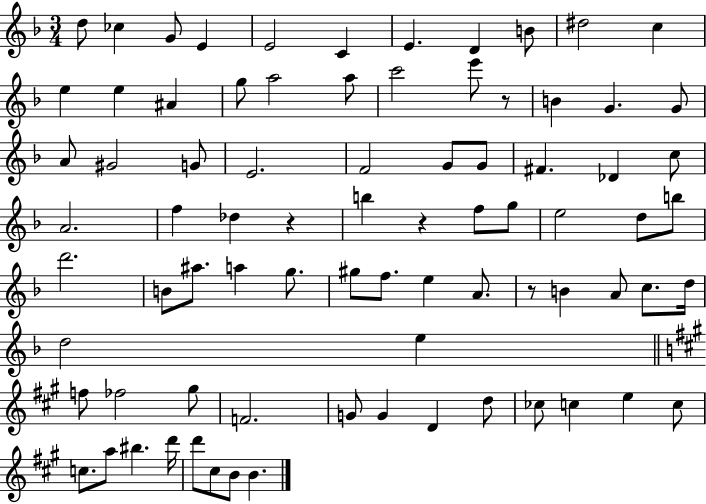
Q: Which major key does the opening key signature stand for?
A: F major